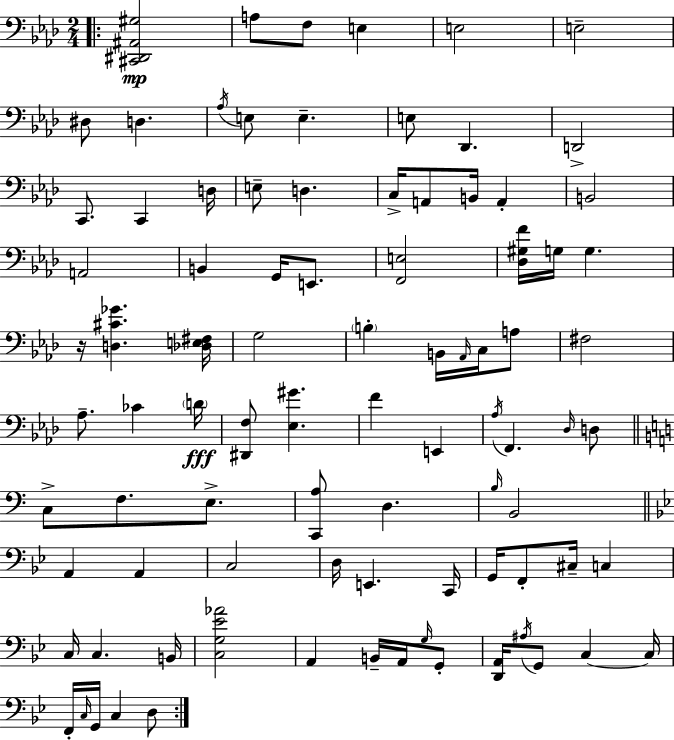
[C#2,D#2,A#2,G#3]/h A3/e F3/e E3/q E3/h E3/h D#3/e D3/q. {Ab3/s} E3/e E3/q. E3/e Db2/q. D2/h C2/e. C2/q D3/s E3/e D3/q. C3/s A2/e B2/s A2/q B2/h A2/h B2/q G2/s E2/e. [F2,E3]/h [Db3,G#3,F4]/s G3/s G3/q. R/s [D3,C#4,Gb4]/q. [Db3,E3,F#3]/s G3/h B3/q B2/s {Ab2/s} C3/s A3/e F#3/h Ab3/e. Cb4/q D4/s [D#2,F3]/e [Eb3,G#4]/q. F4/q E2/q {Ab3/s} F2/q. {Db3/s} D3/e C3/e F3/e. E3/e. [C2,A3]/e D3/q. {B3/s} B2/h A2/q A2/q C3/h D3/s E2/q. C2/s G2/s F2/e C#3/s C3/q C3/s C3/q. B2/s [C3,G3,Eb4,Ab4]/h A2/q B2/s A2/s {G3/s} G2/e [D2,A2]/s {A#3/s} G2/e C3/q C3/s F2/s {C3/s} G2/s C3/q D3/e